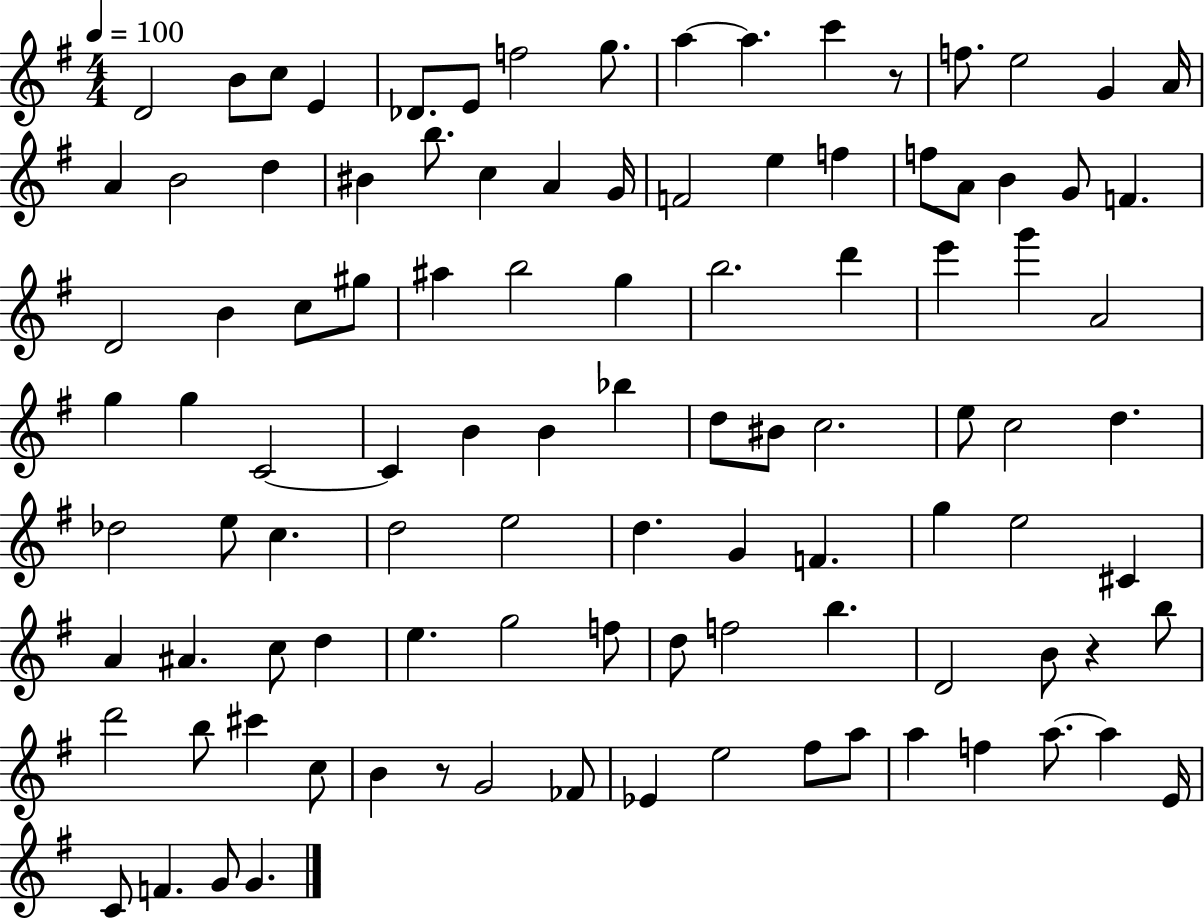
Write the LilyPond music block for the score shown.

{
  \clef treble
  \numericTimeSignature
  \time 4/4
  \key g \major
  \tempo 4 = 100
  d'2 b'8 c''8 e'4 | des'8. e'8 f''2 g''8. | a''4~ a''4. c'''4 r8 | f''8. e''2 g'4 a'16 | \break a'4 b'2 d''4 | bis'4 b''8. c''4 a'4 g'16 | f'2 e''4 f''4 | f''8 a'8 b'4 g'8 f'4. | \break d'2 b'4 c''8 gis''8 | ais''4 b''2 g''4 | b''2. d'''4 | e'''4 g'''4 a'2 | \break g''4 g''4 c'2~ | c'4 b'4 b'4 bes''4 | d''8 bis'8 c''2. | e''8 c''2 d''4. | \break des''2 e''8 c''4. | d''2 e''2 | d''4. g'4 f'4. | g''4 e''2 cis'4 | \break a'4 ais'4. c''8 d''4 | e''4. g''2 f''8 | d''8 f''2 b''4. | d'2 b'8 r4 b''8 | \break d'''2 b''8 cis'''4 c''8 | b'4 r8 g'2 fes'8 | ees'4 e''2 fis''8 a''8 | a''4 f''4 a''8.~ a''4 e'16 | \break c'8 f'4. g'8 g'4. | \bar "|."
}